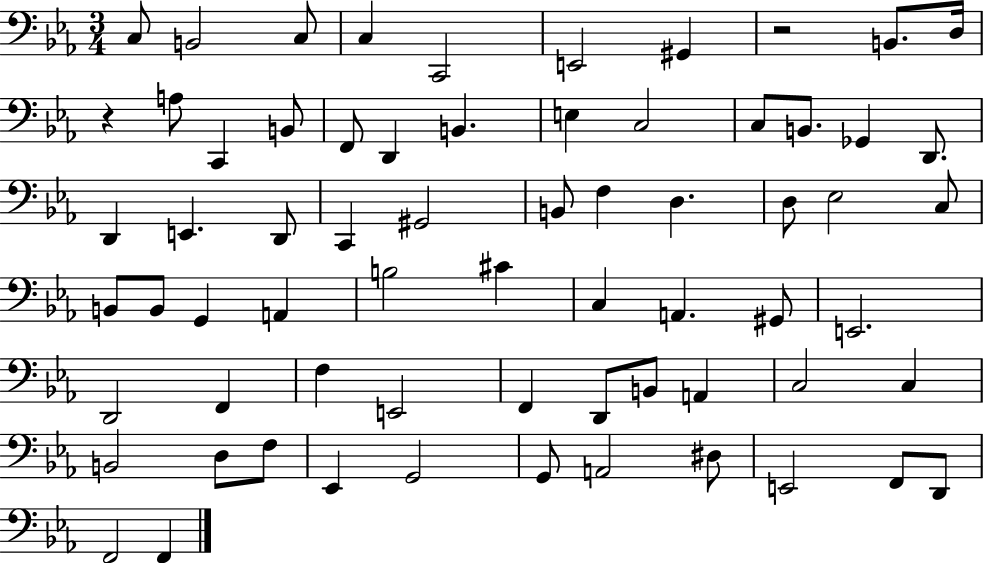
{
  \clef bass
  \numericTimeSignature
  \time 3/4
  \key ees \major
  c8 b,2 c8 | c4 c,2 | e,2 gis,4 | r2 b,8. d16 | \break r4 a8 c,4 b,8 | f,8 d,4 b,4. | e4 c2 | c8 b,8. ges,4 d,8. | \break d,4 e,4. d,8 | c,4 gis,2 | b,8 f4 d4. | d8 ees2 c8 | \break b,8 b,8 g,4 a,4 | b2 cis'4 | c4 a,4. gis,8 | e,2. | \break d,2 f,4 | f4 e,2 | f,4 d,8 b,8 a,4 | c2 c4 | \break b,2 d8 f8 | ees,4 g,2 | g,8 a,2 dis8 | e,2 f,8 d,8 | \break f,2 f,4 | \bar "|."
}